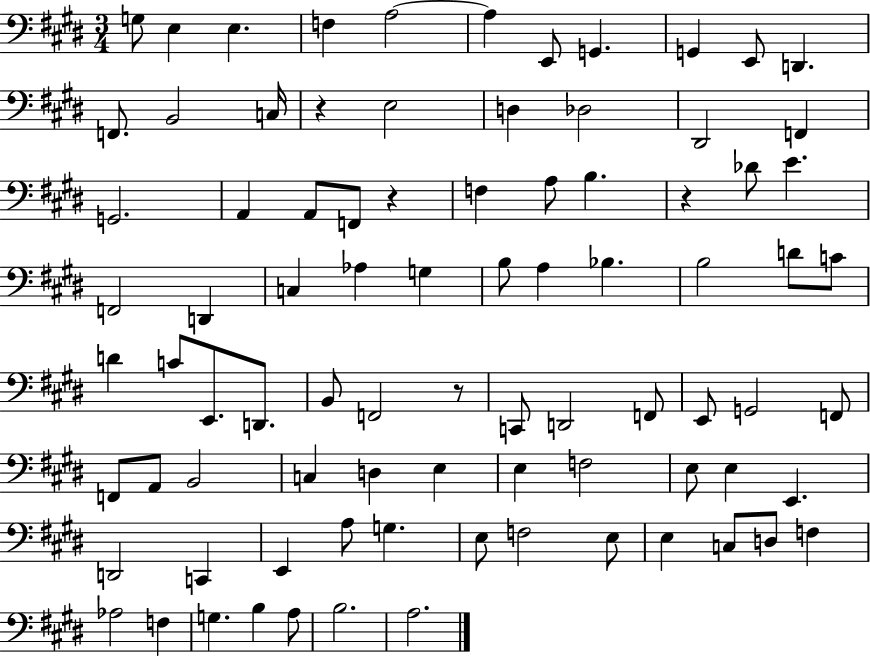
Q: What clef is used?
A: bass